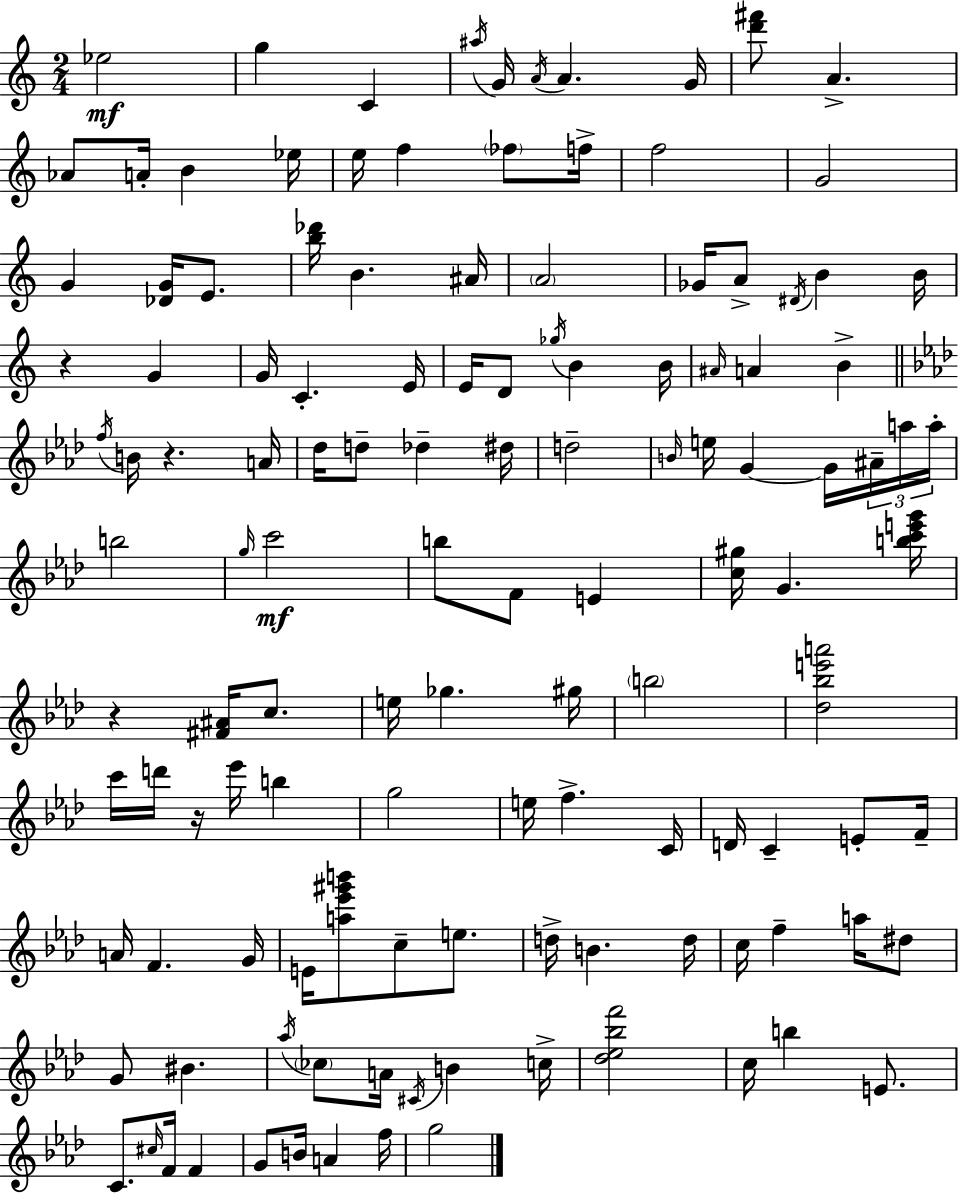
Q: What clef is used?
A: treble